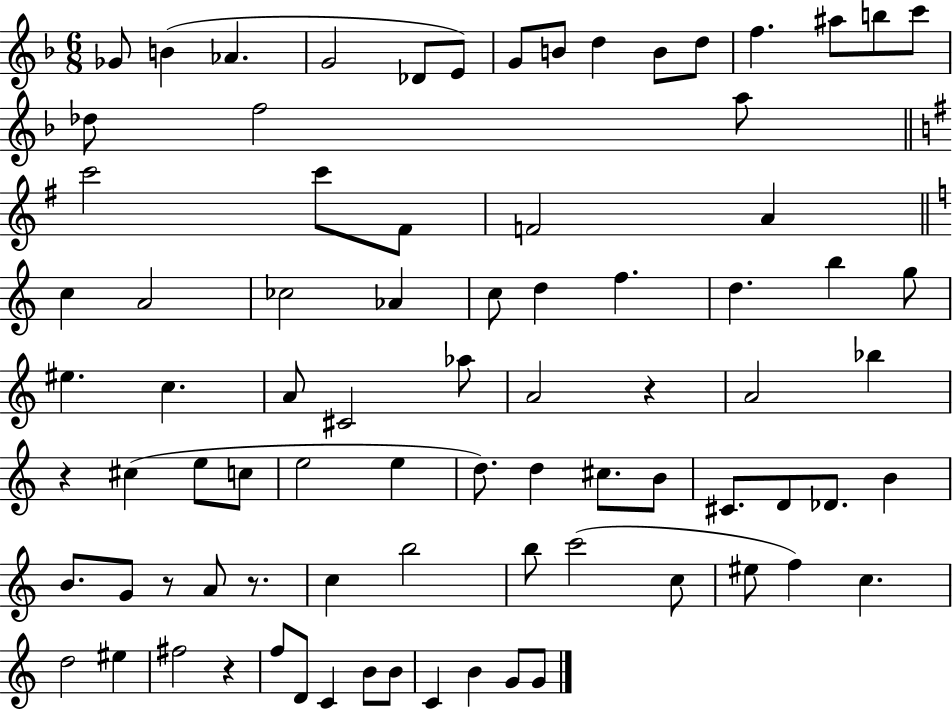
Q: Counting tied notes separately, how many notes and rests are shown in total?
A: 82